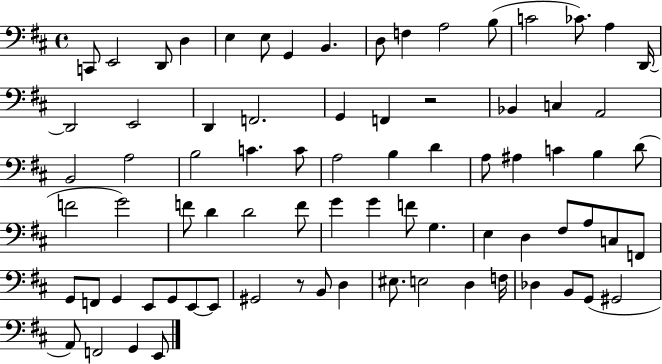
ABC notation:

X:1
T:
M:C
L:1/8
K:D clef=bass
=C,, E,,4 D,, D,2 | E,2 E, G,,2 B,,3 | D, =F,2 A,4 (B, | =C4 _C3/2) A,2 D,,/2- |
D,,4 E,,4 | D,,2 =F,,6 | G,,2 =F,,2 z4 | _B,,2 =C,2 A,,4 |
B,,4 A,4 | B,4 =C3 =C | A,4 B,2 D2 | A, ^A,2 =C2 B,2 (D |
=F4 G4) | =F D2 D4 =F | G2 G2 =F G,3 | E,2 D,2 F, A, =C, =F,, |
G,, =F,, G,,2 E,, G,, E,,- E,, | ^G,,4 z B,, D,2 | ^E,3/2 =E,4 D,2 =F,/2 | _D,2 B,, (G,, ^G,,4 |
A,,) =F,,4 G,,2 E,, |]